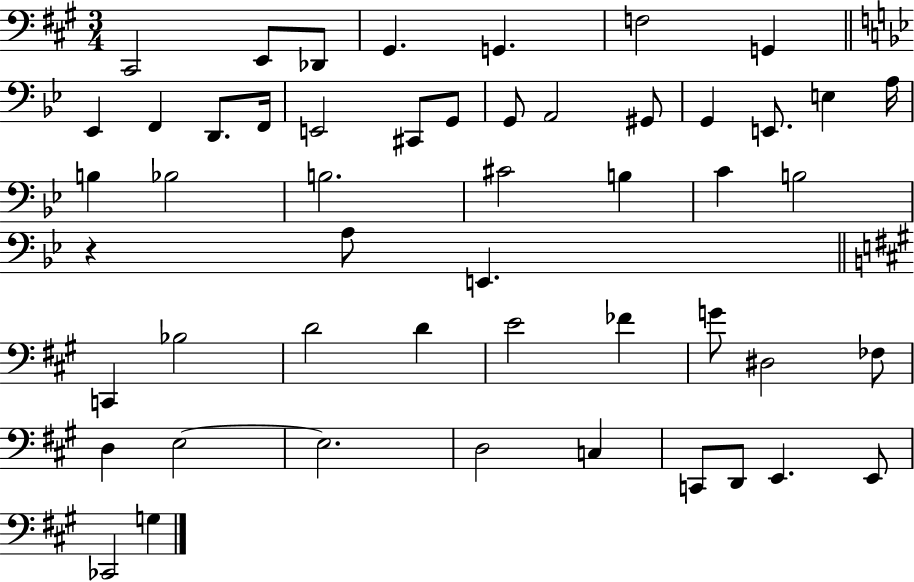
{
  \clef bass
  \numericTimeSignature
  \time 3/4
  \key a \major
  cis,2 e,8 des,8 | gis,4. g,4. | f2 g,4 | \bar "||" \break \key bes \major ees,4 f,4 d,8. f,16 | e,2 cis,8 g,8 | g,8 a,2 gis,8 | g,4 e,8. e4 a16 | \break b4 bes2 | b2. | cis'2 b4 | c'4 b2 | \break r4 a8 e,4. | \bar "||" \break \key a \major c,4 bes2 | d'2 d'4 | e'2 fes'4 | g'8 dis2 fes8 | \break d4 e2~ | e2. | d2 c4 | c,8 d,8 e,4. e,8 | \break ces,2 g4 | \bar "|."
}